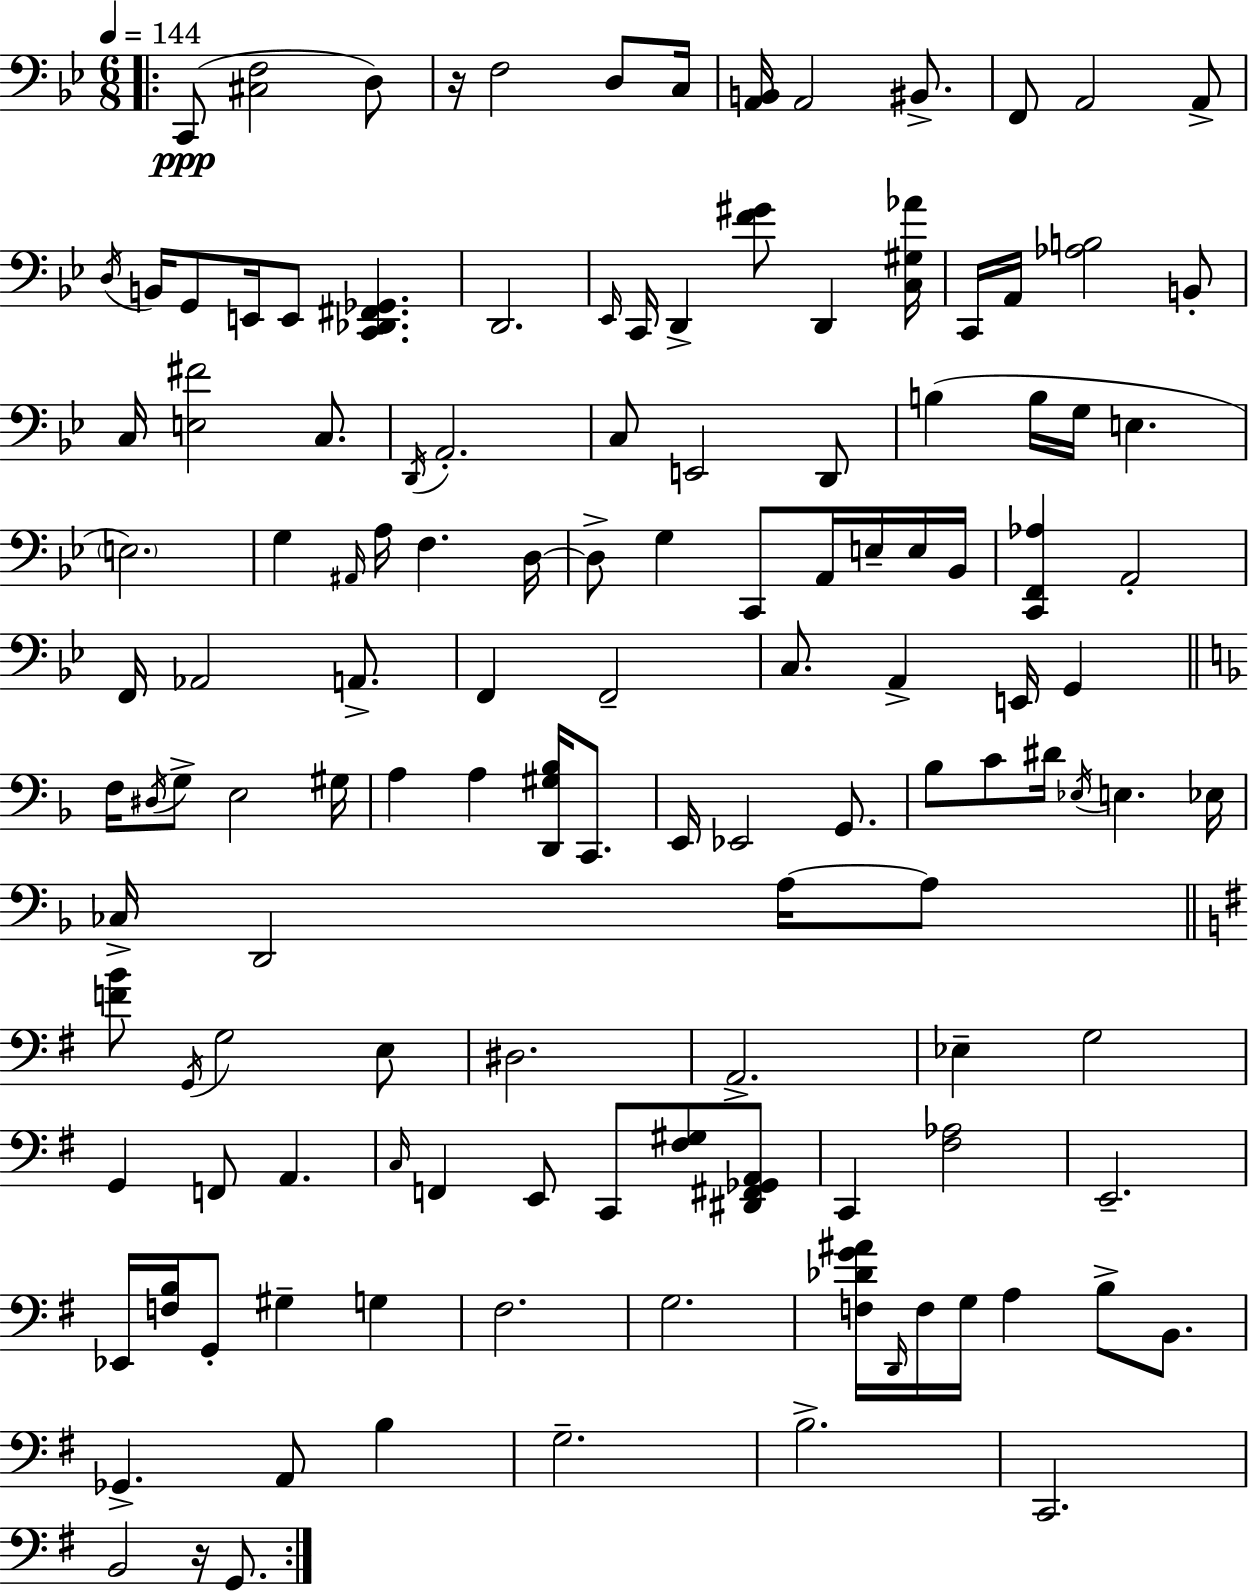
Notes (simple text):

C2/e [C#3,F3]/h D3/e R/s F3/h D3/e C3/s [A2,B2]/s A2/h B#2/e. F2/e A2/h A2/e {D3/s} B2/s G2/e E2/s E2/e [C2,Db2,F#2,Gb2]/q. D2/h. {Eb2/s} C2/s D2/q [F4,G#4]/e D2/q [C3,G#3,Ab4]/s C2/s A2/s [Ab3,B3]/h B2/e C3/s [E3,F#4]/h C3/e. {D2/s} A2/h. C3/e E2/h D2/e B3/q B3/s G3/s E3/q. E3/h. G3/q {A#2/s} A3/s F3/q. D3/s D3/e G3/q C2/e A2/s E3/s E3/s Bb2/s [C2,F2,Ab3]/q A2/h F2/s Ab2/h A2/e. F2/q F2/h C3/e. A2/q E2/s G2/q F3/s {D#3/s} G3/e E3/h G#3/s A3/q A3/q [D2,G#3,Bb3]/s C2/e. E2/s Eb2/h G2/e. Bb3/e C4/e D#4/s {Eb3/s} E3/q. Eb3/s Cb3/s D2/h A3/s A3/e [F4,B4]/e {G2/s} G3/h E3/e D#3/h. A2/h. Eb3/q G3/h G2/q F2/e A2/q. {C3/s} F2/q E2/e C2/e [F#3,G#3]/e [D#2,F#2,Gb2,A2]/e C2/q [F#3,Ab3]/h E2/h. Eb2/s [F3,B3]/s G2/e G#3/q G3/q F#3/h. G3/h. [F3,Db4,G4,A#4]/s {D2/s} F3/s G3/s A3/q B3/e B2/e. Gb2/q. A2/e B3/q G3/h. B3/h. C2/h. B2/h R/s G2/e.